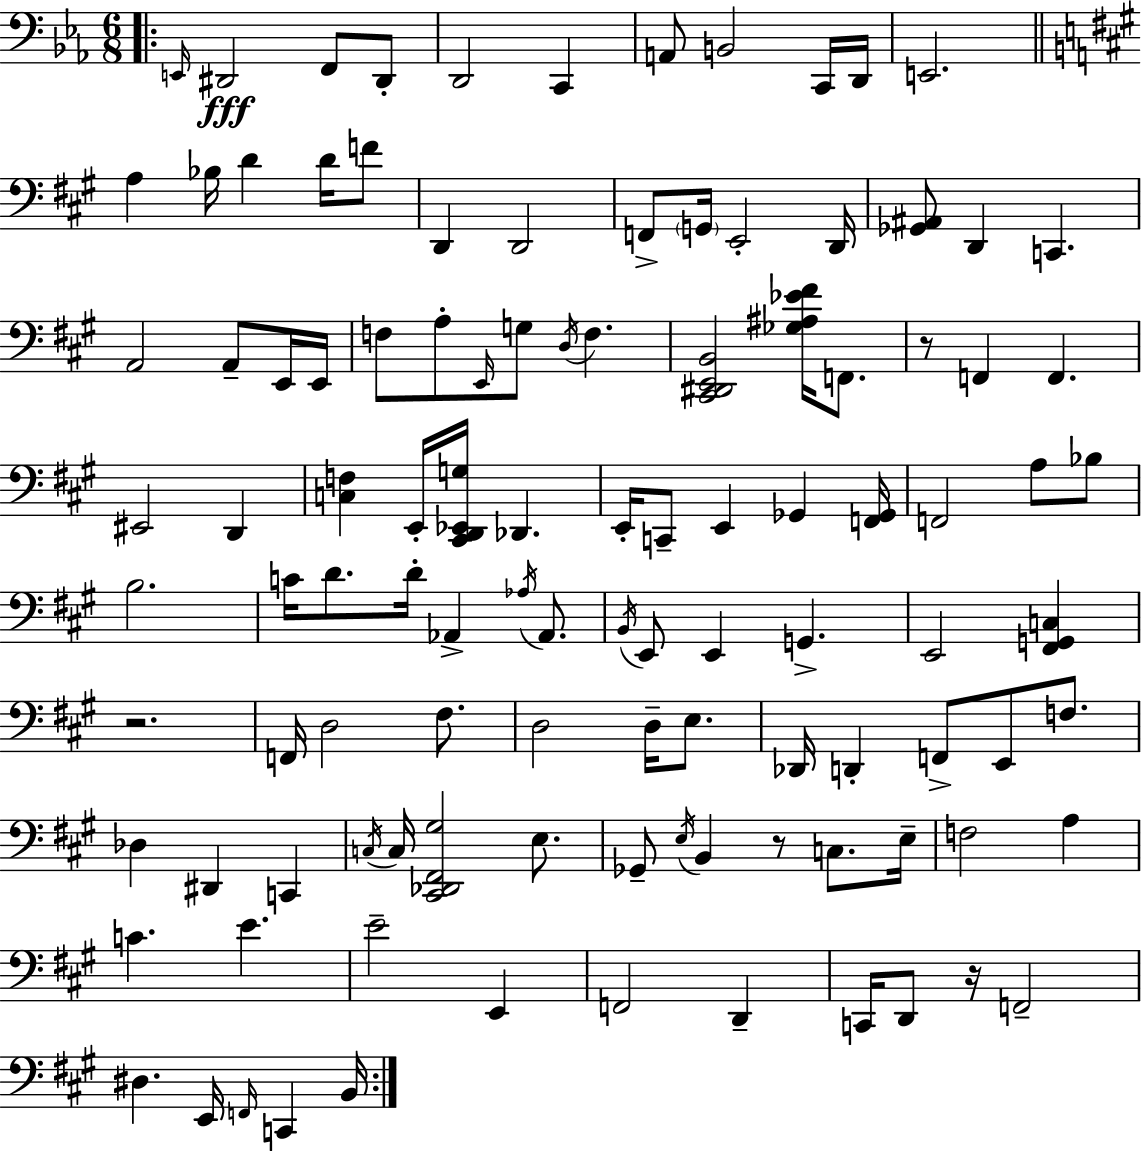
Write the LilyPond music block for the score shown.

{
  \clef bass
  \numericTimeSignature
  \time 6/8
  \key ees \major
  \repeat volta 2 { \bar ".|:" \grace { e,16 }\fff dis,2 f,8 dis,8-. | d,2 c,4 | a,8 b,2 c,16 d,16 | e,2. | \break \bar "||" \break \key a \major a4 bes16 d'4 d'16 f'8 | d,4 d,2 | f,8-> \parenthesize g,16 e,2-. d,16 | <ges, ais,>8 d,4 c,4. | \break a,2 a,8-- e,16 e,16 | f8 a8-. \grace { e,16 } g8 \acciaccatura { d16 } f4. | <cis, dis, e, b,>2 <ges ais ees' fis'>16 f,8. | r8 f,4 f,4. | \break eis,2 d,4 | <c f>4 e,16-. <cis, d, ees, g>16 des,4. | e,16-. c,8-- e,4 ges,4 <f, ges,>16 | f,2 a8 bes8 | \break b2. | c'16 d'8. d'16-. aes,4-> \acciaccatura { aes16 } aes,8. | \acciaccatura { b,16 } e,8 e,4 g,4.-> | e,2 <fis, g, c>4 | \break r2. | f,16 d2 fis8. | d2 d16-- e8. | des,16 d,4-. f,8-> e,8 f8. | \break des4 dis,4 c,4 | \acciaccatura { c16 } c16 <cis, des, fis, gis>2 e8. | ges,8-- \acciaccatura { e16 } b,4 r8 c8. e16-- | f2 a4 | \break c'4. e'4. | e'2-- e,4 | f,2 d,4-- | c,16 d,8 r16 f,2-- | \break dis4. e,16 \grace { f,16 } c,4 b,16 | }
}